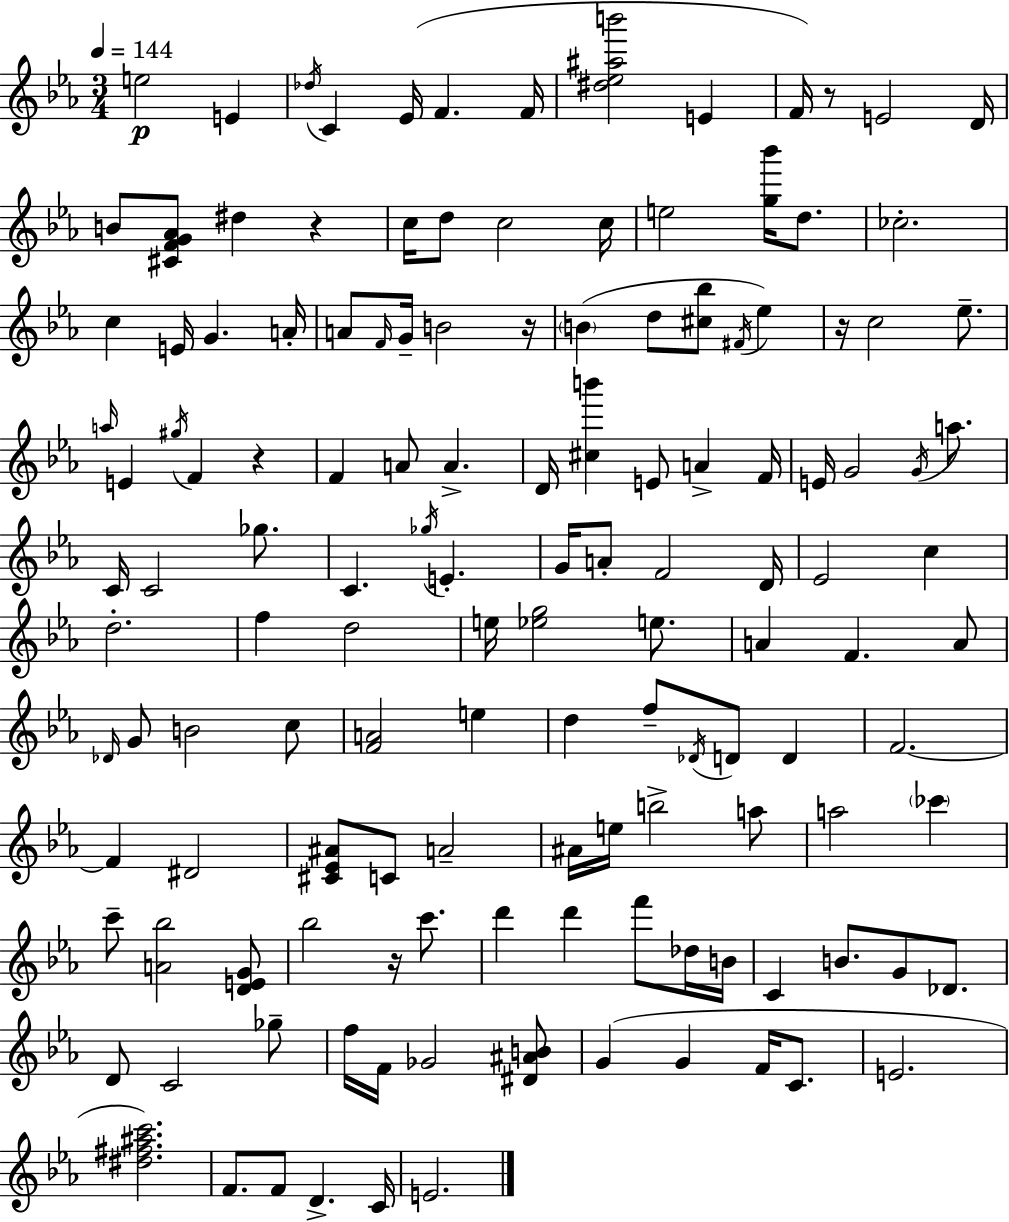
X:1
T:
M:3/4
L:1/8
Q:1/4=144
K:Eb
!p!=e4 =E2 | {/_d/2} C2 (E/2 F3 F/2 | [^de^a=b']4 =E2 | F/2) z =E4 D/2 |
=B [^CFGA] ^d2 z2 | c/2 d c4 c/2 | =e4 [gb']/2 d3/2 | ._c6 |
c2 =E/2 G3 .=A/2 | =A {F/2} !tenuto!G/2 =B4 z/2 | (=B2 d [^c_b] {/^F/2} e2) | z/2 c4 !tenuto!e3/2 |
{=a/2} =E2 {/^g/2} F2 z2 | F2 =A !accent!=A3 | D/2 [^c=b']2 =E !accent!=A2 F/2 | =E/2 G4 {/G/2} =a3/2 |
C/2 C4 _g3/2 | C3 {/_g/2} .=E3 | G/2 .=A F4 D/2 | E4 c2 |
.d6 | f2 d4 | =e/2 [_eg]4 =e3/2 | =A2 F3 =A |
{_D/2} G =B4 c | [F=A]4 =e2 | d2 !tenuto!f {/_D/2} =D =D2 | F6- |
F2 ^D4 | [^CE^A] =C !tenuto!=A4 | ^A/2 =e/2 !accent!=b4 =a | =a4 _c'2 |
!tenuto!c' [=Ab]4 [D=EG] | b4 z/2 c'3/2 | d'2 d'2 f' _d/2 =B/2 | C2 =B3/2 G _D3/2 |
D C4 !tenuto!_g | f/2 F/2 _G4 [^D^A=B] | (G2 G2 F/2 C3/2 | =E6 |
[^d^f^ac']6) | F3/2 F !accent!D3 C/2 | =E6 |]